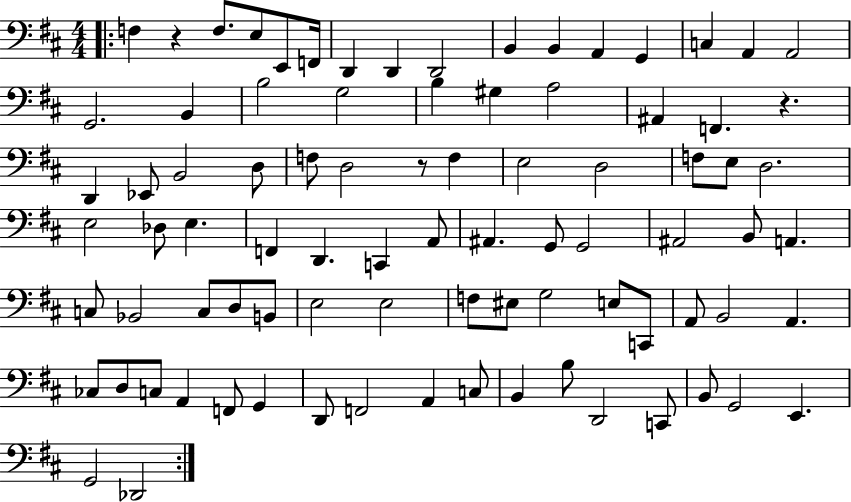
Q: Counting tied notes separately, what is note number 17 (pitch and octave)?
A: B2